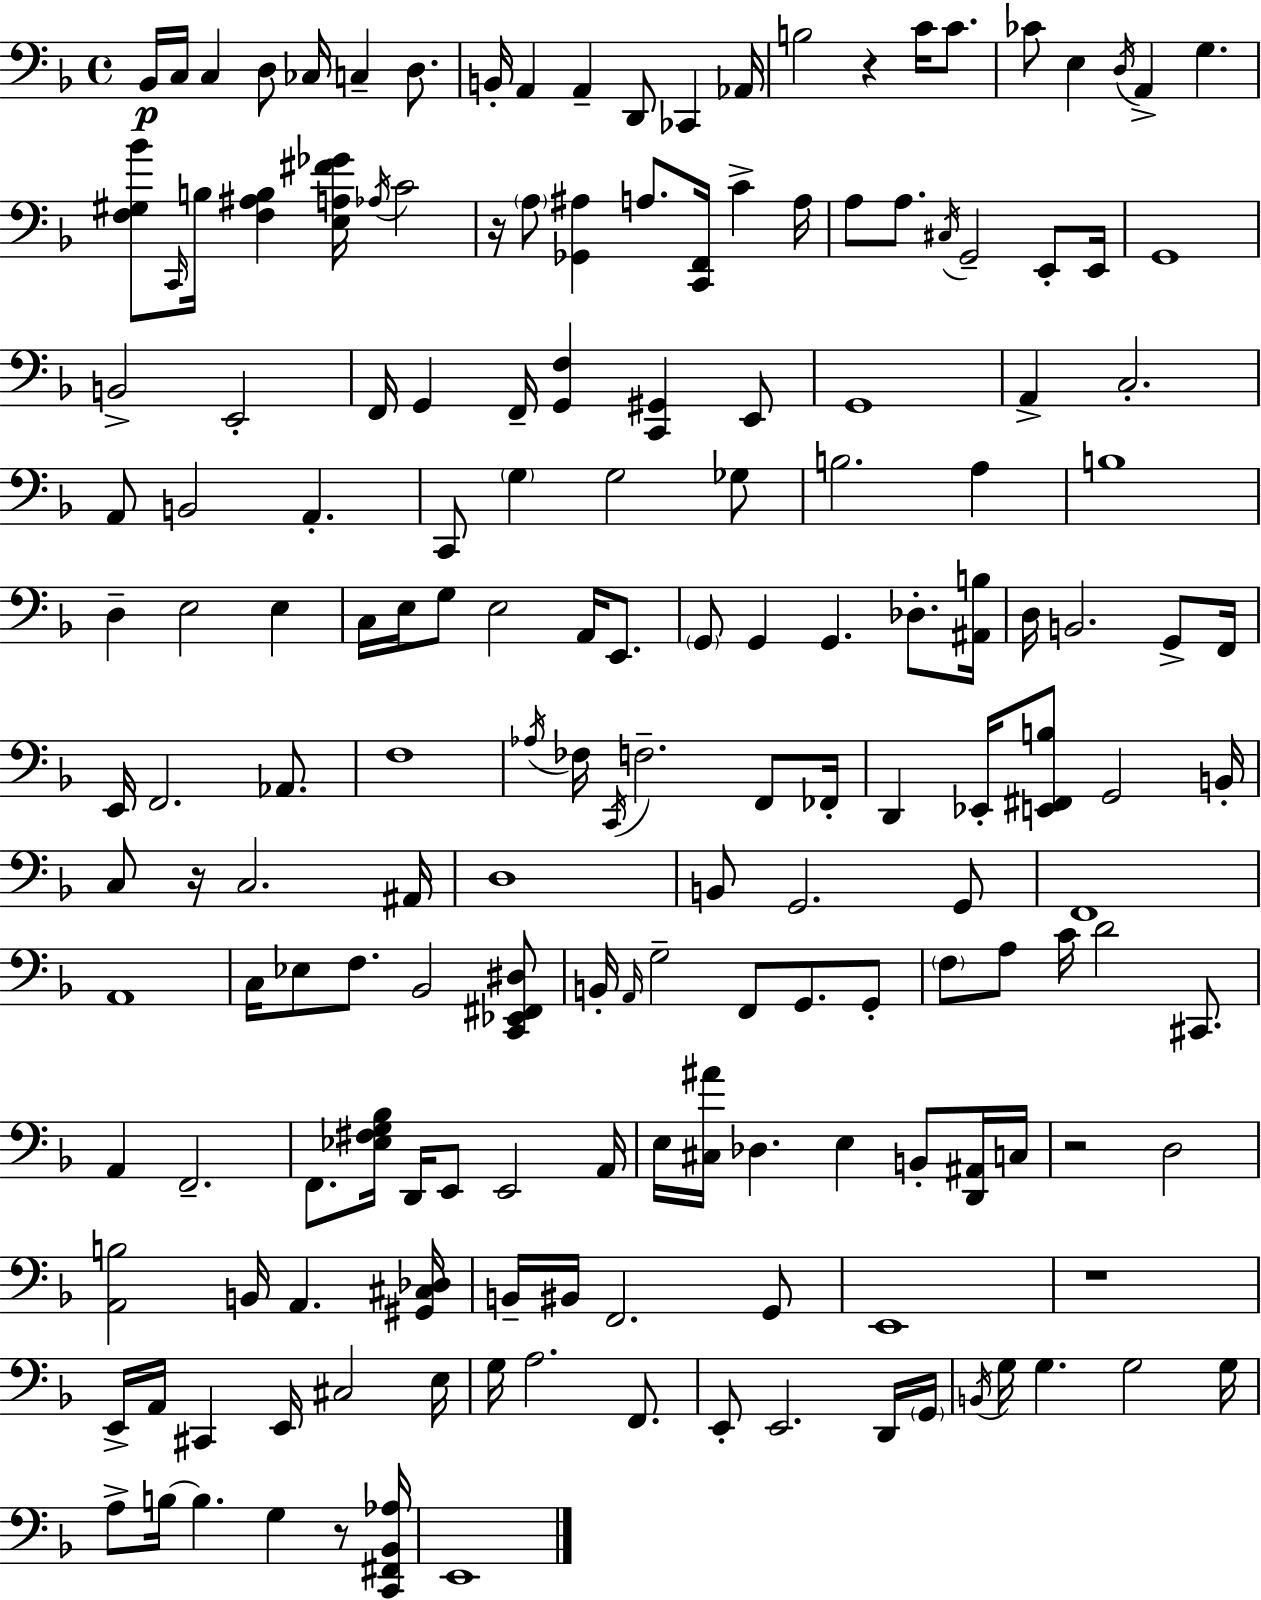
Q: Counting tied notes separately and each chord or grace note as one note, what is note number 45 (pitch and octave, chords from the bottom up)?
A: G2